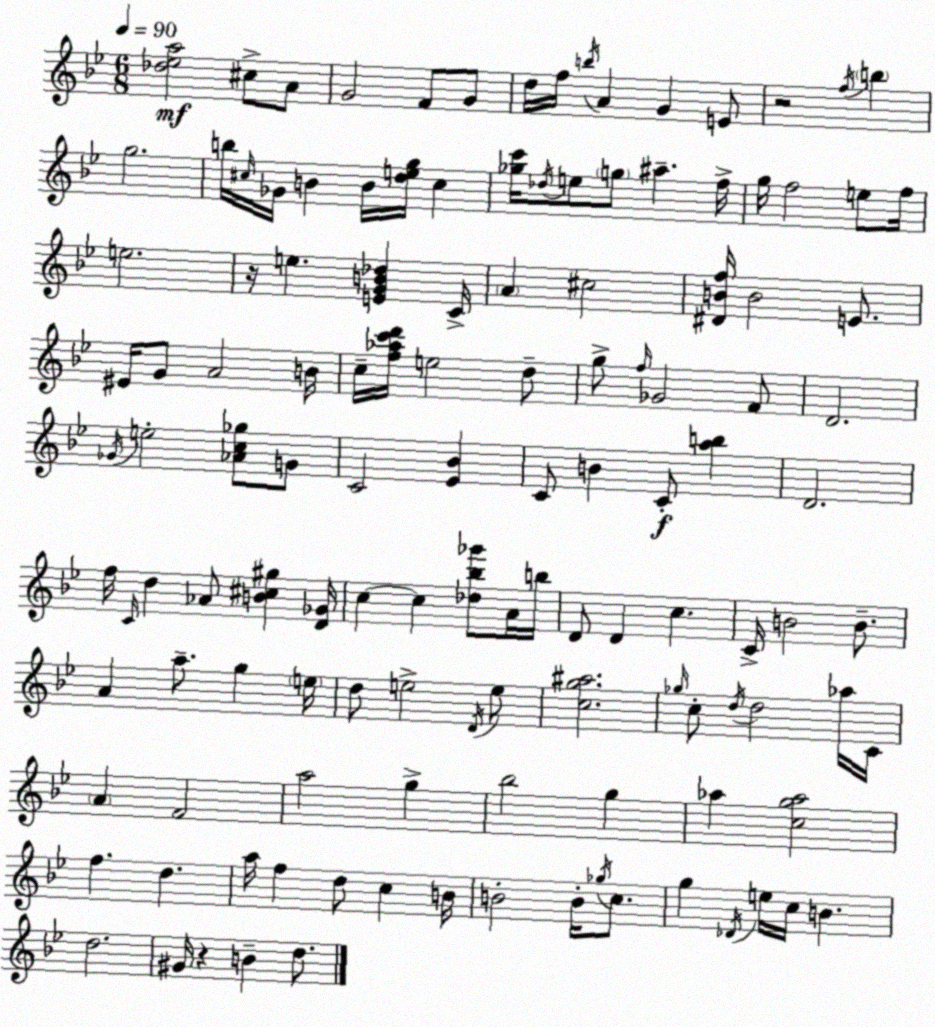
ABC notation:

X:1
T:
M:6/8
L:1/8
Q:1/4=90
K:Bb
!mf![_dea]4 !accent!^c A | G4 F G | d/2 f/2 {/=b/2} A2 G2 =E | z4 {/f/2} =b2 |
g6 | =b/2 {^c/2} _G/2 =B2 =B/2 [d=e=g]/2 ^c2 | [_gc']/2 {/_d/2} =e =g !tenuto!^a3 !accent!f/2 | g/2 f4 =e f/2 |
=e6 | z/2 =e3 [=EG=B_d]2 !accent!C/2 | A2 ^c4 | [^D=Bf]/2 =B4 =E3/2 |
^E/2 G A4 =B/2 | !tenuto!c/2 [f_ac'd']/2 =e4 !tenuto!d | !accent!g {f/2} _G4 F | D6 |
{/_G/2} .=e4 [_Ac_g] =G | C4 [EB]2 | C =B2 !f!.C [a=b]2 | D6 |
f/2 {C/2} d2 _A [=B^c^g]2 [D_G]/2 | c2- c2 [_db_g'] A/2 =b/2 | D D2 c3 | !accent!C/2 =B4 !tenuto!=B3/2 |
A2 !tenuto!a3/2 g2 =e/2 | d !accent!=e4 {/D/2} =e | [cg^a]6 | {_g/2} .c {/d/2} d4 _a/2 C/2 |
A2 F4 | a4 !accent!g2 | b4 g2 | _a2 [cg_a]4 |
f3 d3 | a/2 f2 d c2 =B/2 | .=B4 .=B/2 {/_g/2} c3/2 | g2 {/_D/2} =e/2 c/2 =B3 |
d6 | ^G/2 z2 !tenuto!=B2 d3/2 |]